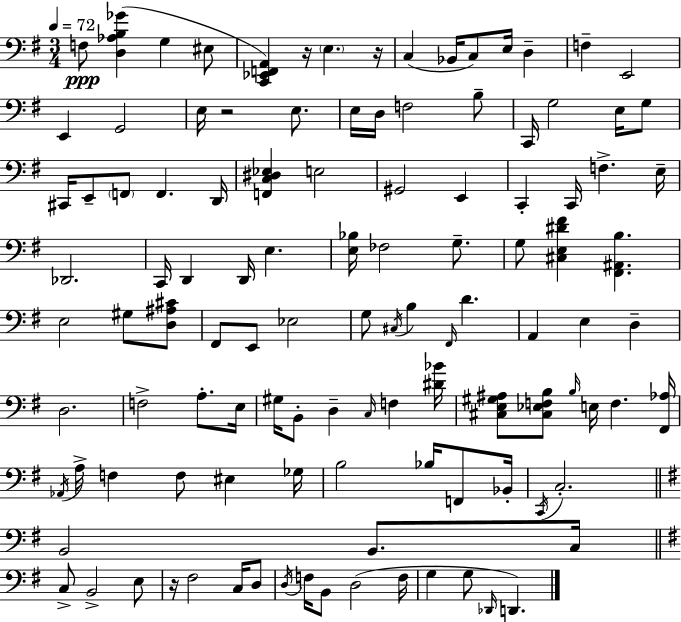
F3/e [D3,Ab3,B3,Gb4]/q G3/q E#3/e [C2,Eb2,F2,A2]/q R/s E3/q. R/s C3/q Bb2/s C3/e E3/s D3/q F3/q E2/h E2/q G2/h E3/s R/h E3/e. E3/s D3/s F3/h B3/e C2/s G3/h E3/s G3/e C#2/s E2/e F2/e F2/q. D2/s [F2,C3,D#3,Eb3]/q E3/h G#2/h E2/q C2/q C2/s F3/q. E3/s Db2/h. C2/s D2/q D2/s E3/q. [E3,Bb3]/s Fb3/h G3/e. G3/e [C#3,E3,D#4,F#4]/q [F#2,A#2,B3]/q. E3/h G#3/e [D3,A#3,C#4]/e F#2/e E2/e Eb3/h G3/e {C#3/s} B3/q {F#2/s} D4/q. A2/q E3/q D3/q D3/h. F3/h A3/e. E3/s G#3/s B2/e D3/q {C3/s} F3/q [D#4,Bb4]/s [C#3,E3,G#3,A#3]/e [C#3,Eb3,F3,B3]/e {B3/s} E3/s F3/q. [F#2,Ab3]/s {Ab2/s} A3/s F3/q F3/e E#3/q Gb3/s B3/h Bb3/s F2/e Bb2/s {C2/s} C3/h. B2/h B2/e. C3/s C3/e B2/h E3/e R/s F#3/h C3/s D3/e {D3/s} F3/s B2/e D3/h F3/s G3/q G3/e {Db2/s} D2/q.